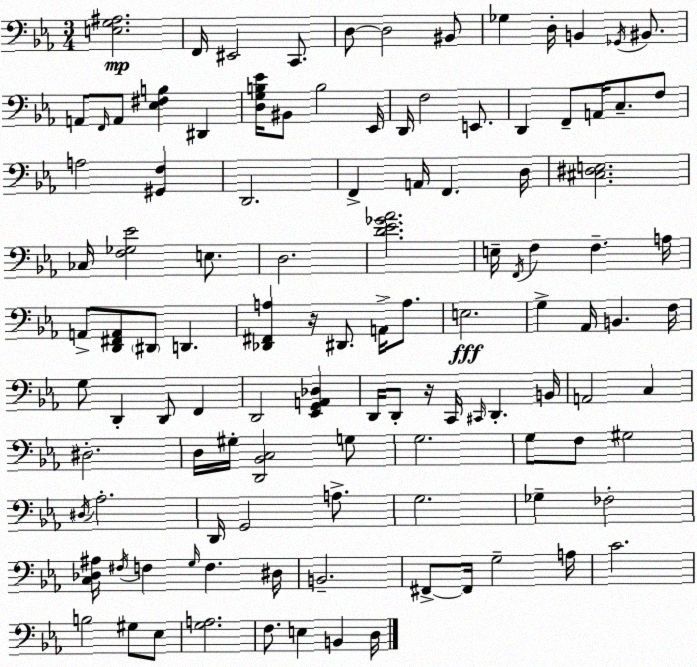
X:1
T:
M:3/4
L:1/8
K:Cm clef=bass
!mp![=E,G,^A,]6 | F,,/2 ^E,,4 C,,3/2 | D,- D,4 ^B,, | _G,2 .D,/2 =B,,2 {/_G,,/2} ^B,,3/2 |
=A,, {F,,/2} =A,, [E,^F,=B,]2 ^D,,2 | [D,G,=B,E]/2 ^B,, =B,4 E,,/2 | D,,/2 F,4 =E,,3/2 | D,,2 !tenuto!F,, =A,,/2 !tenuto!C,3/2 F, |
=A,4 [^G,,F,]2 | D,,6 | !accent!F,,2 =A,,/2 F,,3 D,/2 | [^C,^D,=E,]6 |
_C,/2 [F,_G,E]4 =E,3/2 | D,6 | [DE_GA]6 | !tenuto!=E,/2 {/F,,/2} F,2 !tenuto!F,3 =A,/2 |
!accent!=A,, [D,,^F,,=A,,] ^D,, =D,,3 | [_D,,^F,,=A,]2 z/2 ^D,,3/2 !accent!=A,,/2 =A,3/2 | !fff!=E,6 | !accent!G,2 A,,/2 =B,,3 F,/2 |
G, .D,,2 D,, F,,2 | D,,4 [E,,G,,=A,,_D,]2 | D,,/2 .D,, z/2 C,,/2 {^C,,/2} .D,,3 =B,,/2 | =A,,4 C,2 |
.^D,6 | D,/2 .^G,/2 [D,,B,,C,]4 =G, | G,6 | G, F, ^G,4 |
{/^D,/2} .A,6 | D,,/2 G,,4 !accent!=A,3/2 | G,6 | !tenuto!_G,2 ._F,4 |
[C,_D,^A,]/2 {/^F,/2} =F,2 {G,/2} =F,3 ^D,/2 | !tenuto!=B,,6 | !accent!^F,,- ^F,,/2 !tenuto!G,4 =A,/2 | C6 |
=B,4 ^G, E, | [G,=A,]6 | F,3/2 =E,2 =B,,2 D,/2 |]